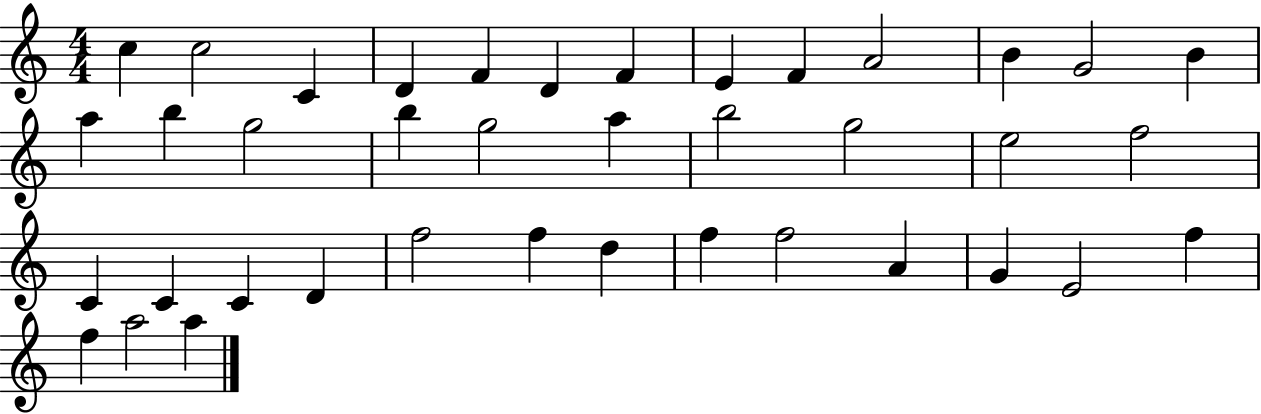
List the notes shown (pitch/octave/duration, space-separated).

C5/q C5/h C4/q D4/q F4/q D4/q F4/q E4/q F4/q A4/h B4/q G4/h B4/q A5/q B5/q G5/h B5/q G5/h A5/q B5/h G5/h E5/h F5/h C4/q C4/q C4/q D4/q F5/h F5/q D5/q F5/q F5/h A4/q G4/q E4/h F5/q F5/q A5/h A5/q